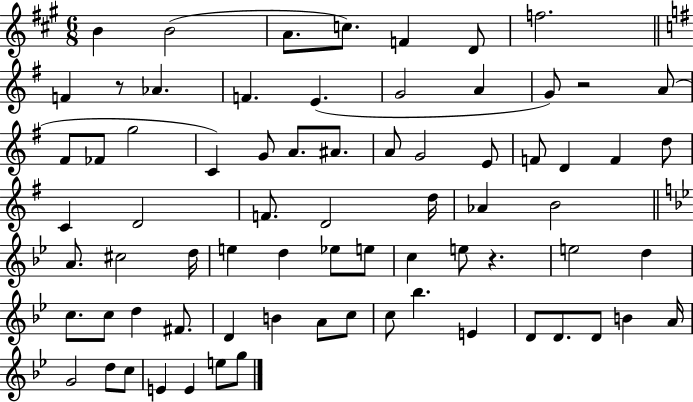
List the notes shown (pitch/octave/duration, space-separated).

B4/q B4/h A4/e. C5/e. F4/q D4/e F5/h. F4/q R/e Ab4/q. F4/q. E4/q. G4/h A4/q G4/e R/h A4/e F#4/e Fb4/e G5/h C4/q G4/e A4/e. A#4/e. A4/e G4/h E4/e F4/e D4/q F4/q D5/e C4/q D4/h F4/e. D4/h D5/s Ab4/q B4/h A4/e. C#5/h D5/s E5/q D5/q Eb5/e E5/e C5/q E5/e R/q. E5/h D5/q C5/e. C5/e D5/q F#4/e. D4/q B4/q A4/e C5/e C5/e Bb5/q. E4/q D4/e D4/e. D4/e B4/q A4/s G4/h D5/e C5/e E4/q E4/q E5/e G5/e